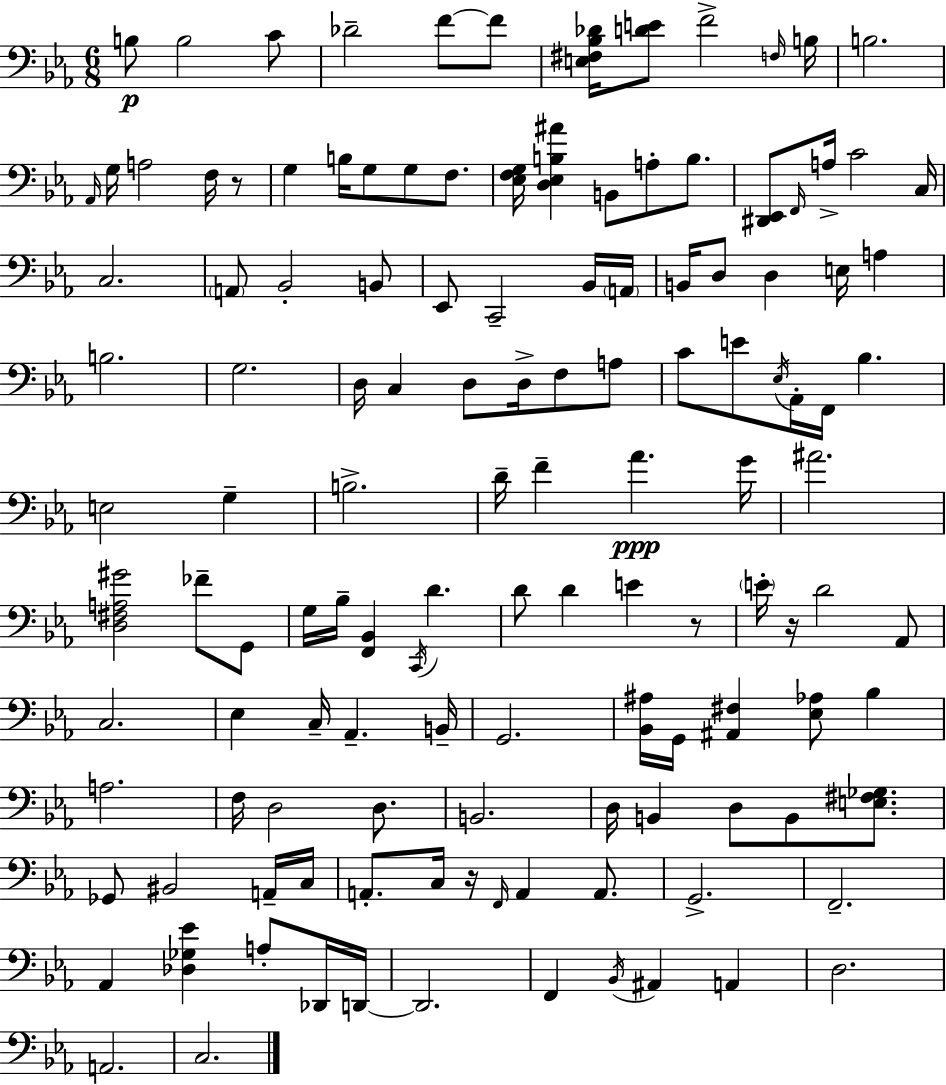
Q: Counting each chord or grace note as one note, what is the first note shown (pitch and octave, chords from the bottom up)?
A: B3